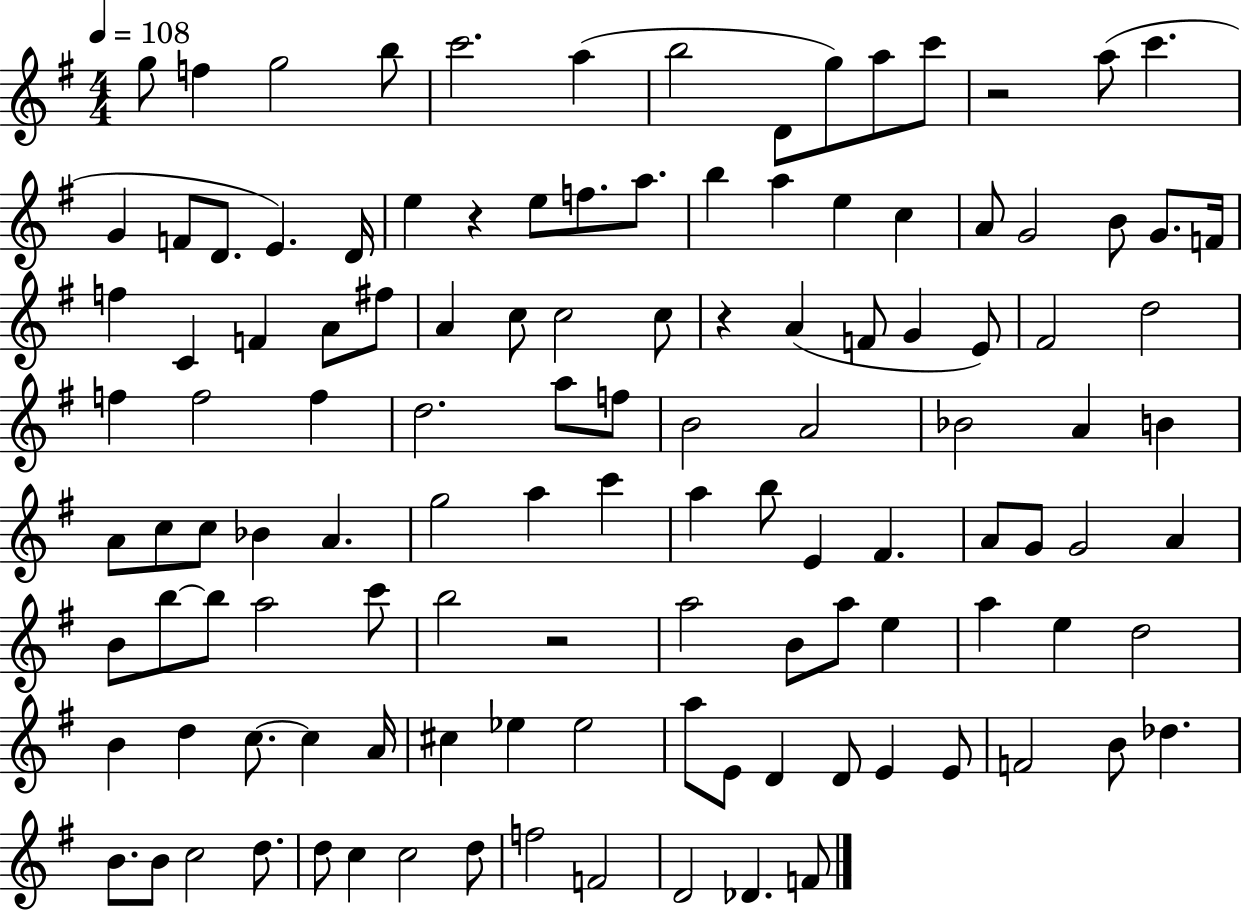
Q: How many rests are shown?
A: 4